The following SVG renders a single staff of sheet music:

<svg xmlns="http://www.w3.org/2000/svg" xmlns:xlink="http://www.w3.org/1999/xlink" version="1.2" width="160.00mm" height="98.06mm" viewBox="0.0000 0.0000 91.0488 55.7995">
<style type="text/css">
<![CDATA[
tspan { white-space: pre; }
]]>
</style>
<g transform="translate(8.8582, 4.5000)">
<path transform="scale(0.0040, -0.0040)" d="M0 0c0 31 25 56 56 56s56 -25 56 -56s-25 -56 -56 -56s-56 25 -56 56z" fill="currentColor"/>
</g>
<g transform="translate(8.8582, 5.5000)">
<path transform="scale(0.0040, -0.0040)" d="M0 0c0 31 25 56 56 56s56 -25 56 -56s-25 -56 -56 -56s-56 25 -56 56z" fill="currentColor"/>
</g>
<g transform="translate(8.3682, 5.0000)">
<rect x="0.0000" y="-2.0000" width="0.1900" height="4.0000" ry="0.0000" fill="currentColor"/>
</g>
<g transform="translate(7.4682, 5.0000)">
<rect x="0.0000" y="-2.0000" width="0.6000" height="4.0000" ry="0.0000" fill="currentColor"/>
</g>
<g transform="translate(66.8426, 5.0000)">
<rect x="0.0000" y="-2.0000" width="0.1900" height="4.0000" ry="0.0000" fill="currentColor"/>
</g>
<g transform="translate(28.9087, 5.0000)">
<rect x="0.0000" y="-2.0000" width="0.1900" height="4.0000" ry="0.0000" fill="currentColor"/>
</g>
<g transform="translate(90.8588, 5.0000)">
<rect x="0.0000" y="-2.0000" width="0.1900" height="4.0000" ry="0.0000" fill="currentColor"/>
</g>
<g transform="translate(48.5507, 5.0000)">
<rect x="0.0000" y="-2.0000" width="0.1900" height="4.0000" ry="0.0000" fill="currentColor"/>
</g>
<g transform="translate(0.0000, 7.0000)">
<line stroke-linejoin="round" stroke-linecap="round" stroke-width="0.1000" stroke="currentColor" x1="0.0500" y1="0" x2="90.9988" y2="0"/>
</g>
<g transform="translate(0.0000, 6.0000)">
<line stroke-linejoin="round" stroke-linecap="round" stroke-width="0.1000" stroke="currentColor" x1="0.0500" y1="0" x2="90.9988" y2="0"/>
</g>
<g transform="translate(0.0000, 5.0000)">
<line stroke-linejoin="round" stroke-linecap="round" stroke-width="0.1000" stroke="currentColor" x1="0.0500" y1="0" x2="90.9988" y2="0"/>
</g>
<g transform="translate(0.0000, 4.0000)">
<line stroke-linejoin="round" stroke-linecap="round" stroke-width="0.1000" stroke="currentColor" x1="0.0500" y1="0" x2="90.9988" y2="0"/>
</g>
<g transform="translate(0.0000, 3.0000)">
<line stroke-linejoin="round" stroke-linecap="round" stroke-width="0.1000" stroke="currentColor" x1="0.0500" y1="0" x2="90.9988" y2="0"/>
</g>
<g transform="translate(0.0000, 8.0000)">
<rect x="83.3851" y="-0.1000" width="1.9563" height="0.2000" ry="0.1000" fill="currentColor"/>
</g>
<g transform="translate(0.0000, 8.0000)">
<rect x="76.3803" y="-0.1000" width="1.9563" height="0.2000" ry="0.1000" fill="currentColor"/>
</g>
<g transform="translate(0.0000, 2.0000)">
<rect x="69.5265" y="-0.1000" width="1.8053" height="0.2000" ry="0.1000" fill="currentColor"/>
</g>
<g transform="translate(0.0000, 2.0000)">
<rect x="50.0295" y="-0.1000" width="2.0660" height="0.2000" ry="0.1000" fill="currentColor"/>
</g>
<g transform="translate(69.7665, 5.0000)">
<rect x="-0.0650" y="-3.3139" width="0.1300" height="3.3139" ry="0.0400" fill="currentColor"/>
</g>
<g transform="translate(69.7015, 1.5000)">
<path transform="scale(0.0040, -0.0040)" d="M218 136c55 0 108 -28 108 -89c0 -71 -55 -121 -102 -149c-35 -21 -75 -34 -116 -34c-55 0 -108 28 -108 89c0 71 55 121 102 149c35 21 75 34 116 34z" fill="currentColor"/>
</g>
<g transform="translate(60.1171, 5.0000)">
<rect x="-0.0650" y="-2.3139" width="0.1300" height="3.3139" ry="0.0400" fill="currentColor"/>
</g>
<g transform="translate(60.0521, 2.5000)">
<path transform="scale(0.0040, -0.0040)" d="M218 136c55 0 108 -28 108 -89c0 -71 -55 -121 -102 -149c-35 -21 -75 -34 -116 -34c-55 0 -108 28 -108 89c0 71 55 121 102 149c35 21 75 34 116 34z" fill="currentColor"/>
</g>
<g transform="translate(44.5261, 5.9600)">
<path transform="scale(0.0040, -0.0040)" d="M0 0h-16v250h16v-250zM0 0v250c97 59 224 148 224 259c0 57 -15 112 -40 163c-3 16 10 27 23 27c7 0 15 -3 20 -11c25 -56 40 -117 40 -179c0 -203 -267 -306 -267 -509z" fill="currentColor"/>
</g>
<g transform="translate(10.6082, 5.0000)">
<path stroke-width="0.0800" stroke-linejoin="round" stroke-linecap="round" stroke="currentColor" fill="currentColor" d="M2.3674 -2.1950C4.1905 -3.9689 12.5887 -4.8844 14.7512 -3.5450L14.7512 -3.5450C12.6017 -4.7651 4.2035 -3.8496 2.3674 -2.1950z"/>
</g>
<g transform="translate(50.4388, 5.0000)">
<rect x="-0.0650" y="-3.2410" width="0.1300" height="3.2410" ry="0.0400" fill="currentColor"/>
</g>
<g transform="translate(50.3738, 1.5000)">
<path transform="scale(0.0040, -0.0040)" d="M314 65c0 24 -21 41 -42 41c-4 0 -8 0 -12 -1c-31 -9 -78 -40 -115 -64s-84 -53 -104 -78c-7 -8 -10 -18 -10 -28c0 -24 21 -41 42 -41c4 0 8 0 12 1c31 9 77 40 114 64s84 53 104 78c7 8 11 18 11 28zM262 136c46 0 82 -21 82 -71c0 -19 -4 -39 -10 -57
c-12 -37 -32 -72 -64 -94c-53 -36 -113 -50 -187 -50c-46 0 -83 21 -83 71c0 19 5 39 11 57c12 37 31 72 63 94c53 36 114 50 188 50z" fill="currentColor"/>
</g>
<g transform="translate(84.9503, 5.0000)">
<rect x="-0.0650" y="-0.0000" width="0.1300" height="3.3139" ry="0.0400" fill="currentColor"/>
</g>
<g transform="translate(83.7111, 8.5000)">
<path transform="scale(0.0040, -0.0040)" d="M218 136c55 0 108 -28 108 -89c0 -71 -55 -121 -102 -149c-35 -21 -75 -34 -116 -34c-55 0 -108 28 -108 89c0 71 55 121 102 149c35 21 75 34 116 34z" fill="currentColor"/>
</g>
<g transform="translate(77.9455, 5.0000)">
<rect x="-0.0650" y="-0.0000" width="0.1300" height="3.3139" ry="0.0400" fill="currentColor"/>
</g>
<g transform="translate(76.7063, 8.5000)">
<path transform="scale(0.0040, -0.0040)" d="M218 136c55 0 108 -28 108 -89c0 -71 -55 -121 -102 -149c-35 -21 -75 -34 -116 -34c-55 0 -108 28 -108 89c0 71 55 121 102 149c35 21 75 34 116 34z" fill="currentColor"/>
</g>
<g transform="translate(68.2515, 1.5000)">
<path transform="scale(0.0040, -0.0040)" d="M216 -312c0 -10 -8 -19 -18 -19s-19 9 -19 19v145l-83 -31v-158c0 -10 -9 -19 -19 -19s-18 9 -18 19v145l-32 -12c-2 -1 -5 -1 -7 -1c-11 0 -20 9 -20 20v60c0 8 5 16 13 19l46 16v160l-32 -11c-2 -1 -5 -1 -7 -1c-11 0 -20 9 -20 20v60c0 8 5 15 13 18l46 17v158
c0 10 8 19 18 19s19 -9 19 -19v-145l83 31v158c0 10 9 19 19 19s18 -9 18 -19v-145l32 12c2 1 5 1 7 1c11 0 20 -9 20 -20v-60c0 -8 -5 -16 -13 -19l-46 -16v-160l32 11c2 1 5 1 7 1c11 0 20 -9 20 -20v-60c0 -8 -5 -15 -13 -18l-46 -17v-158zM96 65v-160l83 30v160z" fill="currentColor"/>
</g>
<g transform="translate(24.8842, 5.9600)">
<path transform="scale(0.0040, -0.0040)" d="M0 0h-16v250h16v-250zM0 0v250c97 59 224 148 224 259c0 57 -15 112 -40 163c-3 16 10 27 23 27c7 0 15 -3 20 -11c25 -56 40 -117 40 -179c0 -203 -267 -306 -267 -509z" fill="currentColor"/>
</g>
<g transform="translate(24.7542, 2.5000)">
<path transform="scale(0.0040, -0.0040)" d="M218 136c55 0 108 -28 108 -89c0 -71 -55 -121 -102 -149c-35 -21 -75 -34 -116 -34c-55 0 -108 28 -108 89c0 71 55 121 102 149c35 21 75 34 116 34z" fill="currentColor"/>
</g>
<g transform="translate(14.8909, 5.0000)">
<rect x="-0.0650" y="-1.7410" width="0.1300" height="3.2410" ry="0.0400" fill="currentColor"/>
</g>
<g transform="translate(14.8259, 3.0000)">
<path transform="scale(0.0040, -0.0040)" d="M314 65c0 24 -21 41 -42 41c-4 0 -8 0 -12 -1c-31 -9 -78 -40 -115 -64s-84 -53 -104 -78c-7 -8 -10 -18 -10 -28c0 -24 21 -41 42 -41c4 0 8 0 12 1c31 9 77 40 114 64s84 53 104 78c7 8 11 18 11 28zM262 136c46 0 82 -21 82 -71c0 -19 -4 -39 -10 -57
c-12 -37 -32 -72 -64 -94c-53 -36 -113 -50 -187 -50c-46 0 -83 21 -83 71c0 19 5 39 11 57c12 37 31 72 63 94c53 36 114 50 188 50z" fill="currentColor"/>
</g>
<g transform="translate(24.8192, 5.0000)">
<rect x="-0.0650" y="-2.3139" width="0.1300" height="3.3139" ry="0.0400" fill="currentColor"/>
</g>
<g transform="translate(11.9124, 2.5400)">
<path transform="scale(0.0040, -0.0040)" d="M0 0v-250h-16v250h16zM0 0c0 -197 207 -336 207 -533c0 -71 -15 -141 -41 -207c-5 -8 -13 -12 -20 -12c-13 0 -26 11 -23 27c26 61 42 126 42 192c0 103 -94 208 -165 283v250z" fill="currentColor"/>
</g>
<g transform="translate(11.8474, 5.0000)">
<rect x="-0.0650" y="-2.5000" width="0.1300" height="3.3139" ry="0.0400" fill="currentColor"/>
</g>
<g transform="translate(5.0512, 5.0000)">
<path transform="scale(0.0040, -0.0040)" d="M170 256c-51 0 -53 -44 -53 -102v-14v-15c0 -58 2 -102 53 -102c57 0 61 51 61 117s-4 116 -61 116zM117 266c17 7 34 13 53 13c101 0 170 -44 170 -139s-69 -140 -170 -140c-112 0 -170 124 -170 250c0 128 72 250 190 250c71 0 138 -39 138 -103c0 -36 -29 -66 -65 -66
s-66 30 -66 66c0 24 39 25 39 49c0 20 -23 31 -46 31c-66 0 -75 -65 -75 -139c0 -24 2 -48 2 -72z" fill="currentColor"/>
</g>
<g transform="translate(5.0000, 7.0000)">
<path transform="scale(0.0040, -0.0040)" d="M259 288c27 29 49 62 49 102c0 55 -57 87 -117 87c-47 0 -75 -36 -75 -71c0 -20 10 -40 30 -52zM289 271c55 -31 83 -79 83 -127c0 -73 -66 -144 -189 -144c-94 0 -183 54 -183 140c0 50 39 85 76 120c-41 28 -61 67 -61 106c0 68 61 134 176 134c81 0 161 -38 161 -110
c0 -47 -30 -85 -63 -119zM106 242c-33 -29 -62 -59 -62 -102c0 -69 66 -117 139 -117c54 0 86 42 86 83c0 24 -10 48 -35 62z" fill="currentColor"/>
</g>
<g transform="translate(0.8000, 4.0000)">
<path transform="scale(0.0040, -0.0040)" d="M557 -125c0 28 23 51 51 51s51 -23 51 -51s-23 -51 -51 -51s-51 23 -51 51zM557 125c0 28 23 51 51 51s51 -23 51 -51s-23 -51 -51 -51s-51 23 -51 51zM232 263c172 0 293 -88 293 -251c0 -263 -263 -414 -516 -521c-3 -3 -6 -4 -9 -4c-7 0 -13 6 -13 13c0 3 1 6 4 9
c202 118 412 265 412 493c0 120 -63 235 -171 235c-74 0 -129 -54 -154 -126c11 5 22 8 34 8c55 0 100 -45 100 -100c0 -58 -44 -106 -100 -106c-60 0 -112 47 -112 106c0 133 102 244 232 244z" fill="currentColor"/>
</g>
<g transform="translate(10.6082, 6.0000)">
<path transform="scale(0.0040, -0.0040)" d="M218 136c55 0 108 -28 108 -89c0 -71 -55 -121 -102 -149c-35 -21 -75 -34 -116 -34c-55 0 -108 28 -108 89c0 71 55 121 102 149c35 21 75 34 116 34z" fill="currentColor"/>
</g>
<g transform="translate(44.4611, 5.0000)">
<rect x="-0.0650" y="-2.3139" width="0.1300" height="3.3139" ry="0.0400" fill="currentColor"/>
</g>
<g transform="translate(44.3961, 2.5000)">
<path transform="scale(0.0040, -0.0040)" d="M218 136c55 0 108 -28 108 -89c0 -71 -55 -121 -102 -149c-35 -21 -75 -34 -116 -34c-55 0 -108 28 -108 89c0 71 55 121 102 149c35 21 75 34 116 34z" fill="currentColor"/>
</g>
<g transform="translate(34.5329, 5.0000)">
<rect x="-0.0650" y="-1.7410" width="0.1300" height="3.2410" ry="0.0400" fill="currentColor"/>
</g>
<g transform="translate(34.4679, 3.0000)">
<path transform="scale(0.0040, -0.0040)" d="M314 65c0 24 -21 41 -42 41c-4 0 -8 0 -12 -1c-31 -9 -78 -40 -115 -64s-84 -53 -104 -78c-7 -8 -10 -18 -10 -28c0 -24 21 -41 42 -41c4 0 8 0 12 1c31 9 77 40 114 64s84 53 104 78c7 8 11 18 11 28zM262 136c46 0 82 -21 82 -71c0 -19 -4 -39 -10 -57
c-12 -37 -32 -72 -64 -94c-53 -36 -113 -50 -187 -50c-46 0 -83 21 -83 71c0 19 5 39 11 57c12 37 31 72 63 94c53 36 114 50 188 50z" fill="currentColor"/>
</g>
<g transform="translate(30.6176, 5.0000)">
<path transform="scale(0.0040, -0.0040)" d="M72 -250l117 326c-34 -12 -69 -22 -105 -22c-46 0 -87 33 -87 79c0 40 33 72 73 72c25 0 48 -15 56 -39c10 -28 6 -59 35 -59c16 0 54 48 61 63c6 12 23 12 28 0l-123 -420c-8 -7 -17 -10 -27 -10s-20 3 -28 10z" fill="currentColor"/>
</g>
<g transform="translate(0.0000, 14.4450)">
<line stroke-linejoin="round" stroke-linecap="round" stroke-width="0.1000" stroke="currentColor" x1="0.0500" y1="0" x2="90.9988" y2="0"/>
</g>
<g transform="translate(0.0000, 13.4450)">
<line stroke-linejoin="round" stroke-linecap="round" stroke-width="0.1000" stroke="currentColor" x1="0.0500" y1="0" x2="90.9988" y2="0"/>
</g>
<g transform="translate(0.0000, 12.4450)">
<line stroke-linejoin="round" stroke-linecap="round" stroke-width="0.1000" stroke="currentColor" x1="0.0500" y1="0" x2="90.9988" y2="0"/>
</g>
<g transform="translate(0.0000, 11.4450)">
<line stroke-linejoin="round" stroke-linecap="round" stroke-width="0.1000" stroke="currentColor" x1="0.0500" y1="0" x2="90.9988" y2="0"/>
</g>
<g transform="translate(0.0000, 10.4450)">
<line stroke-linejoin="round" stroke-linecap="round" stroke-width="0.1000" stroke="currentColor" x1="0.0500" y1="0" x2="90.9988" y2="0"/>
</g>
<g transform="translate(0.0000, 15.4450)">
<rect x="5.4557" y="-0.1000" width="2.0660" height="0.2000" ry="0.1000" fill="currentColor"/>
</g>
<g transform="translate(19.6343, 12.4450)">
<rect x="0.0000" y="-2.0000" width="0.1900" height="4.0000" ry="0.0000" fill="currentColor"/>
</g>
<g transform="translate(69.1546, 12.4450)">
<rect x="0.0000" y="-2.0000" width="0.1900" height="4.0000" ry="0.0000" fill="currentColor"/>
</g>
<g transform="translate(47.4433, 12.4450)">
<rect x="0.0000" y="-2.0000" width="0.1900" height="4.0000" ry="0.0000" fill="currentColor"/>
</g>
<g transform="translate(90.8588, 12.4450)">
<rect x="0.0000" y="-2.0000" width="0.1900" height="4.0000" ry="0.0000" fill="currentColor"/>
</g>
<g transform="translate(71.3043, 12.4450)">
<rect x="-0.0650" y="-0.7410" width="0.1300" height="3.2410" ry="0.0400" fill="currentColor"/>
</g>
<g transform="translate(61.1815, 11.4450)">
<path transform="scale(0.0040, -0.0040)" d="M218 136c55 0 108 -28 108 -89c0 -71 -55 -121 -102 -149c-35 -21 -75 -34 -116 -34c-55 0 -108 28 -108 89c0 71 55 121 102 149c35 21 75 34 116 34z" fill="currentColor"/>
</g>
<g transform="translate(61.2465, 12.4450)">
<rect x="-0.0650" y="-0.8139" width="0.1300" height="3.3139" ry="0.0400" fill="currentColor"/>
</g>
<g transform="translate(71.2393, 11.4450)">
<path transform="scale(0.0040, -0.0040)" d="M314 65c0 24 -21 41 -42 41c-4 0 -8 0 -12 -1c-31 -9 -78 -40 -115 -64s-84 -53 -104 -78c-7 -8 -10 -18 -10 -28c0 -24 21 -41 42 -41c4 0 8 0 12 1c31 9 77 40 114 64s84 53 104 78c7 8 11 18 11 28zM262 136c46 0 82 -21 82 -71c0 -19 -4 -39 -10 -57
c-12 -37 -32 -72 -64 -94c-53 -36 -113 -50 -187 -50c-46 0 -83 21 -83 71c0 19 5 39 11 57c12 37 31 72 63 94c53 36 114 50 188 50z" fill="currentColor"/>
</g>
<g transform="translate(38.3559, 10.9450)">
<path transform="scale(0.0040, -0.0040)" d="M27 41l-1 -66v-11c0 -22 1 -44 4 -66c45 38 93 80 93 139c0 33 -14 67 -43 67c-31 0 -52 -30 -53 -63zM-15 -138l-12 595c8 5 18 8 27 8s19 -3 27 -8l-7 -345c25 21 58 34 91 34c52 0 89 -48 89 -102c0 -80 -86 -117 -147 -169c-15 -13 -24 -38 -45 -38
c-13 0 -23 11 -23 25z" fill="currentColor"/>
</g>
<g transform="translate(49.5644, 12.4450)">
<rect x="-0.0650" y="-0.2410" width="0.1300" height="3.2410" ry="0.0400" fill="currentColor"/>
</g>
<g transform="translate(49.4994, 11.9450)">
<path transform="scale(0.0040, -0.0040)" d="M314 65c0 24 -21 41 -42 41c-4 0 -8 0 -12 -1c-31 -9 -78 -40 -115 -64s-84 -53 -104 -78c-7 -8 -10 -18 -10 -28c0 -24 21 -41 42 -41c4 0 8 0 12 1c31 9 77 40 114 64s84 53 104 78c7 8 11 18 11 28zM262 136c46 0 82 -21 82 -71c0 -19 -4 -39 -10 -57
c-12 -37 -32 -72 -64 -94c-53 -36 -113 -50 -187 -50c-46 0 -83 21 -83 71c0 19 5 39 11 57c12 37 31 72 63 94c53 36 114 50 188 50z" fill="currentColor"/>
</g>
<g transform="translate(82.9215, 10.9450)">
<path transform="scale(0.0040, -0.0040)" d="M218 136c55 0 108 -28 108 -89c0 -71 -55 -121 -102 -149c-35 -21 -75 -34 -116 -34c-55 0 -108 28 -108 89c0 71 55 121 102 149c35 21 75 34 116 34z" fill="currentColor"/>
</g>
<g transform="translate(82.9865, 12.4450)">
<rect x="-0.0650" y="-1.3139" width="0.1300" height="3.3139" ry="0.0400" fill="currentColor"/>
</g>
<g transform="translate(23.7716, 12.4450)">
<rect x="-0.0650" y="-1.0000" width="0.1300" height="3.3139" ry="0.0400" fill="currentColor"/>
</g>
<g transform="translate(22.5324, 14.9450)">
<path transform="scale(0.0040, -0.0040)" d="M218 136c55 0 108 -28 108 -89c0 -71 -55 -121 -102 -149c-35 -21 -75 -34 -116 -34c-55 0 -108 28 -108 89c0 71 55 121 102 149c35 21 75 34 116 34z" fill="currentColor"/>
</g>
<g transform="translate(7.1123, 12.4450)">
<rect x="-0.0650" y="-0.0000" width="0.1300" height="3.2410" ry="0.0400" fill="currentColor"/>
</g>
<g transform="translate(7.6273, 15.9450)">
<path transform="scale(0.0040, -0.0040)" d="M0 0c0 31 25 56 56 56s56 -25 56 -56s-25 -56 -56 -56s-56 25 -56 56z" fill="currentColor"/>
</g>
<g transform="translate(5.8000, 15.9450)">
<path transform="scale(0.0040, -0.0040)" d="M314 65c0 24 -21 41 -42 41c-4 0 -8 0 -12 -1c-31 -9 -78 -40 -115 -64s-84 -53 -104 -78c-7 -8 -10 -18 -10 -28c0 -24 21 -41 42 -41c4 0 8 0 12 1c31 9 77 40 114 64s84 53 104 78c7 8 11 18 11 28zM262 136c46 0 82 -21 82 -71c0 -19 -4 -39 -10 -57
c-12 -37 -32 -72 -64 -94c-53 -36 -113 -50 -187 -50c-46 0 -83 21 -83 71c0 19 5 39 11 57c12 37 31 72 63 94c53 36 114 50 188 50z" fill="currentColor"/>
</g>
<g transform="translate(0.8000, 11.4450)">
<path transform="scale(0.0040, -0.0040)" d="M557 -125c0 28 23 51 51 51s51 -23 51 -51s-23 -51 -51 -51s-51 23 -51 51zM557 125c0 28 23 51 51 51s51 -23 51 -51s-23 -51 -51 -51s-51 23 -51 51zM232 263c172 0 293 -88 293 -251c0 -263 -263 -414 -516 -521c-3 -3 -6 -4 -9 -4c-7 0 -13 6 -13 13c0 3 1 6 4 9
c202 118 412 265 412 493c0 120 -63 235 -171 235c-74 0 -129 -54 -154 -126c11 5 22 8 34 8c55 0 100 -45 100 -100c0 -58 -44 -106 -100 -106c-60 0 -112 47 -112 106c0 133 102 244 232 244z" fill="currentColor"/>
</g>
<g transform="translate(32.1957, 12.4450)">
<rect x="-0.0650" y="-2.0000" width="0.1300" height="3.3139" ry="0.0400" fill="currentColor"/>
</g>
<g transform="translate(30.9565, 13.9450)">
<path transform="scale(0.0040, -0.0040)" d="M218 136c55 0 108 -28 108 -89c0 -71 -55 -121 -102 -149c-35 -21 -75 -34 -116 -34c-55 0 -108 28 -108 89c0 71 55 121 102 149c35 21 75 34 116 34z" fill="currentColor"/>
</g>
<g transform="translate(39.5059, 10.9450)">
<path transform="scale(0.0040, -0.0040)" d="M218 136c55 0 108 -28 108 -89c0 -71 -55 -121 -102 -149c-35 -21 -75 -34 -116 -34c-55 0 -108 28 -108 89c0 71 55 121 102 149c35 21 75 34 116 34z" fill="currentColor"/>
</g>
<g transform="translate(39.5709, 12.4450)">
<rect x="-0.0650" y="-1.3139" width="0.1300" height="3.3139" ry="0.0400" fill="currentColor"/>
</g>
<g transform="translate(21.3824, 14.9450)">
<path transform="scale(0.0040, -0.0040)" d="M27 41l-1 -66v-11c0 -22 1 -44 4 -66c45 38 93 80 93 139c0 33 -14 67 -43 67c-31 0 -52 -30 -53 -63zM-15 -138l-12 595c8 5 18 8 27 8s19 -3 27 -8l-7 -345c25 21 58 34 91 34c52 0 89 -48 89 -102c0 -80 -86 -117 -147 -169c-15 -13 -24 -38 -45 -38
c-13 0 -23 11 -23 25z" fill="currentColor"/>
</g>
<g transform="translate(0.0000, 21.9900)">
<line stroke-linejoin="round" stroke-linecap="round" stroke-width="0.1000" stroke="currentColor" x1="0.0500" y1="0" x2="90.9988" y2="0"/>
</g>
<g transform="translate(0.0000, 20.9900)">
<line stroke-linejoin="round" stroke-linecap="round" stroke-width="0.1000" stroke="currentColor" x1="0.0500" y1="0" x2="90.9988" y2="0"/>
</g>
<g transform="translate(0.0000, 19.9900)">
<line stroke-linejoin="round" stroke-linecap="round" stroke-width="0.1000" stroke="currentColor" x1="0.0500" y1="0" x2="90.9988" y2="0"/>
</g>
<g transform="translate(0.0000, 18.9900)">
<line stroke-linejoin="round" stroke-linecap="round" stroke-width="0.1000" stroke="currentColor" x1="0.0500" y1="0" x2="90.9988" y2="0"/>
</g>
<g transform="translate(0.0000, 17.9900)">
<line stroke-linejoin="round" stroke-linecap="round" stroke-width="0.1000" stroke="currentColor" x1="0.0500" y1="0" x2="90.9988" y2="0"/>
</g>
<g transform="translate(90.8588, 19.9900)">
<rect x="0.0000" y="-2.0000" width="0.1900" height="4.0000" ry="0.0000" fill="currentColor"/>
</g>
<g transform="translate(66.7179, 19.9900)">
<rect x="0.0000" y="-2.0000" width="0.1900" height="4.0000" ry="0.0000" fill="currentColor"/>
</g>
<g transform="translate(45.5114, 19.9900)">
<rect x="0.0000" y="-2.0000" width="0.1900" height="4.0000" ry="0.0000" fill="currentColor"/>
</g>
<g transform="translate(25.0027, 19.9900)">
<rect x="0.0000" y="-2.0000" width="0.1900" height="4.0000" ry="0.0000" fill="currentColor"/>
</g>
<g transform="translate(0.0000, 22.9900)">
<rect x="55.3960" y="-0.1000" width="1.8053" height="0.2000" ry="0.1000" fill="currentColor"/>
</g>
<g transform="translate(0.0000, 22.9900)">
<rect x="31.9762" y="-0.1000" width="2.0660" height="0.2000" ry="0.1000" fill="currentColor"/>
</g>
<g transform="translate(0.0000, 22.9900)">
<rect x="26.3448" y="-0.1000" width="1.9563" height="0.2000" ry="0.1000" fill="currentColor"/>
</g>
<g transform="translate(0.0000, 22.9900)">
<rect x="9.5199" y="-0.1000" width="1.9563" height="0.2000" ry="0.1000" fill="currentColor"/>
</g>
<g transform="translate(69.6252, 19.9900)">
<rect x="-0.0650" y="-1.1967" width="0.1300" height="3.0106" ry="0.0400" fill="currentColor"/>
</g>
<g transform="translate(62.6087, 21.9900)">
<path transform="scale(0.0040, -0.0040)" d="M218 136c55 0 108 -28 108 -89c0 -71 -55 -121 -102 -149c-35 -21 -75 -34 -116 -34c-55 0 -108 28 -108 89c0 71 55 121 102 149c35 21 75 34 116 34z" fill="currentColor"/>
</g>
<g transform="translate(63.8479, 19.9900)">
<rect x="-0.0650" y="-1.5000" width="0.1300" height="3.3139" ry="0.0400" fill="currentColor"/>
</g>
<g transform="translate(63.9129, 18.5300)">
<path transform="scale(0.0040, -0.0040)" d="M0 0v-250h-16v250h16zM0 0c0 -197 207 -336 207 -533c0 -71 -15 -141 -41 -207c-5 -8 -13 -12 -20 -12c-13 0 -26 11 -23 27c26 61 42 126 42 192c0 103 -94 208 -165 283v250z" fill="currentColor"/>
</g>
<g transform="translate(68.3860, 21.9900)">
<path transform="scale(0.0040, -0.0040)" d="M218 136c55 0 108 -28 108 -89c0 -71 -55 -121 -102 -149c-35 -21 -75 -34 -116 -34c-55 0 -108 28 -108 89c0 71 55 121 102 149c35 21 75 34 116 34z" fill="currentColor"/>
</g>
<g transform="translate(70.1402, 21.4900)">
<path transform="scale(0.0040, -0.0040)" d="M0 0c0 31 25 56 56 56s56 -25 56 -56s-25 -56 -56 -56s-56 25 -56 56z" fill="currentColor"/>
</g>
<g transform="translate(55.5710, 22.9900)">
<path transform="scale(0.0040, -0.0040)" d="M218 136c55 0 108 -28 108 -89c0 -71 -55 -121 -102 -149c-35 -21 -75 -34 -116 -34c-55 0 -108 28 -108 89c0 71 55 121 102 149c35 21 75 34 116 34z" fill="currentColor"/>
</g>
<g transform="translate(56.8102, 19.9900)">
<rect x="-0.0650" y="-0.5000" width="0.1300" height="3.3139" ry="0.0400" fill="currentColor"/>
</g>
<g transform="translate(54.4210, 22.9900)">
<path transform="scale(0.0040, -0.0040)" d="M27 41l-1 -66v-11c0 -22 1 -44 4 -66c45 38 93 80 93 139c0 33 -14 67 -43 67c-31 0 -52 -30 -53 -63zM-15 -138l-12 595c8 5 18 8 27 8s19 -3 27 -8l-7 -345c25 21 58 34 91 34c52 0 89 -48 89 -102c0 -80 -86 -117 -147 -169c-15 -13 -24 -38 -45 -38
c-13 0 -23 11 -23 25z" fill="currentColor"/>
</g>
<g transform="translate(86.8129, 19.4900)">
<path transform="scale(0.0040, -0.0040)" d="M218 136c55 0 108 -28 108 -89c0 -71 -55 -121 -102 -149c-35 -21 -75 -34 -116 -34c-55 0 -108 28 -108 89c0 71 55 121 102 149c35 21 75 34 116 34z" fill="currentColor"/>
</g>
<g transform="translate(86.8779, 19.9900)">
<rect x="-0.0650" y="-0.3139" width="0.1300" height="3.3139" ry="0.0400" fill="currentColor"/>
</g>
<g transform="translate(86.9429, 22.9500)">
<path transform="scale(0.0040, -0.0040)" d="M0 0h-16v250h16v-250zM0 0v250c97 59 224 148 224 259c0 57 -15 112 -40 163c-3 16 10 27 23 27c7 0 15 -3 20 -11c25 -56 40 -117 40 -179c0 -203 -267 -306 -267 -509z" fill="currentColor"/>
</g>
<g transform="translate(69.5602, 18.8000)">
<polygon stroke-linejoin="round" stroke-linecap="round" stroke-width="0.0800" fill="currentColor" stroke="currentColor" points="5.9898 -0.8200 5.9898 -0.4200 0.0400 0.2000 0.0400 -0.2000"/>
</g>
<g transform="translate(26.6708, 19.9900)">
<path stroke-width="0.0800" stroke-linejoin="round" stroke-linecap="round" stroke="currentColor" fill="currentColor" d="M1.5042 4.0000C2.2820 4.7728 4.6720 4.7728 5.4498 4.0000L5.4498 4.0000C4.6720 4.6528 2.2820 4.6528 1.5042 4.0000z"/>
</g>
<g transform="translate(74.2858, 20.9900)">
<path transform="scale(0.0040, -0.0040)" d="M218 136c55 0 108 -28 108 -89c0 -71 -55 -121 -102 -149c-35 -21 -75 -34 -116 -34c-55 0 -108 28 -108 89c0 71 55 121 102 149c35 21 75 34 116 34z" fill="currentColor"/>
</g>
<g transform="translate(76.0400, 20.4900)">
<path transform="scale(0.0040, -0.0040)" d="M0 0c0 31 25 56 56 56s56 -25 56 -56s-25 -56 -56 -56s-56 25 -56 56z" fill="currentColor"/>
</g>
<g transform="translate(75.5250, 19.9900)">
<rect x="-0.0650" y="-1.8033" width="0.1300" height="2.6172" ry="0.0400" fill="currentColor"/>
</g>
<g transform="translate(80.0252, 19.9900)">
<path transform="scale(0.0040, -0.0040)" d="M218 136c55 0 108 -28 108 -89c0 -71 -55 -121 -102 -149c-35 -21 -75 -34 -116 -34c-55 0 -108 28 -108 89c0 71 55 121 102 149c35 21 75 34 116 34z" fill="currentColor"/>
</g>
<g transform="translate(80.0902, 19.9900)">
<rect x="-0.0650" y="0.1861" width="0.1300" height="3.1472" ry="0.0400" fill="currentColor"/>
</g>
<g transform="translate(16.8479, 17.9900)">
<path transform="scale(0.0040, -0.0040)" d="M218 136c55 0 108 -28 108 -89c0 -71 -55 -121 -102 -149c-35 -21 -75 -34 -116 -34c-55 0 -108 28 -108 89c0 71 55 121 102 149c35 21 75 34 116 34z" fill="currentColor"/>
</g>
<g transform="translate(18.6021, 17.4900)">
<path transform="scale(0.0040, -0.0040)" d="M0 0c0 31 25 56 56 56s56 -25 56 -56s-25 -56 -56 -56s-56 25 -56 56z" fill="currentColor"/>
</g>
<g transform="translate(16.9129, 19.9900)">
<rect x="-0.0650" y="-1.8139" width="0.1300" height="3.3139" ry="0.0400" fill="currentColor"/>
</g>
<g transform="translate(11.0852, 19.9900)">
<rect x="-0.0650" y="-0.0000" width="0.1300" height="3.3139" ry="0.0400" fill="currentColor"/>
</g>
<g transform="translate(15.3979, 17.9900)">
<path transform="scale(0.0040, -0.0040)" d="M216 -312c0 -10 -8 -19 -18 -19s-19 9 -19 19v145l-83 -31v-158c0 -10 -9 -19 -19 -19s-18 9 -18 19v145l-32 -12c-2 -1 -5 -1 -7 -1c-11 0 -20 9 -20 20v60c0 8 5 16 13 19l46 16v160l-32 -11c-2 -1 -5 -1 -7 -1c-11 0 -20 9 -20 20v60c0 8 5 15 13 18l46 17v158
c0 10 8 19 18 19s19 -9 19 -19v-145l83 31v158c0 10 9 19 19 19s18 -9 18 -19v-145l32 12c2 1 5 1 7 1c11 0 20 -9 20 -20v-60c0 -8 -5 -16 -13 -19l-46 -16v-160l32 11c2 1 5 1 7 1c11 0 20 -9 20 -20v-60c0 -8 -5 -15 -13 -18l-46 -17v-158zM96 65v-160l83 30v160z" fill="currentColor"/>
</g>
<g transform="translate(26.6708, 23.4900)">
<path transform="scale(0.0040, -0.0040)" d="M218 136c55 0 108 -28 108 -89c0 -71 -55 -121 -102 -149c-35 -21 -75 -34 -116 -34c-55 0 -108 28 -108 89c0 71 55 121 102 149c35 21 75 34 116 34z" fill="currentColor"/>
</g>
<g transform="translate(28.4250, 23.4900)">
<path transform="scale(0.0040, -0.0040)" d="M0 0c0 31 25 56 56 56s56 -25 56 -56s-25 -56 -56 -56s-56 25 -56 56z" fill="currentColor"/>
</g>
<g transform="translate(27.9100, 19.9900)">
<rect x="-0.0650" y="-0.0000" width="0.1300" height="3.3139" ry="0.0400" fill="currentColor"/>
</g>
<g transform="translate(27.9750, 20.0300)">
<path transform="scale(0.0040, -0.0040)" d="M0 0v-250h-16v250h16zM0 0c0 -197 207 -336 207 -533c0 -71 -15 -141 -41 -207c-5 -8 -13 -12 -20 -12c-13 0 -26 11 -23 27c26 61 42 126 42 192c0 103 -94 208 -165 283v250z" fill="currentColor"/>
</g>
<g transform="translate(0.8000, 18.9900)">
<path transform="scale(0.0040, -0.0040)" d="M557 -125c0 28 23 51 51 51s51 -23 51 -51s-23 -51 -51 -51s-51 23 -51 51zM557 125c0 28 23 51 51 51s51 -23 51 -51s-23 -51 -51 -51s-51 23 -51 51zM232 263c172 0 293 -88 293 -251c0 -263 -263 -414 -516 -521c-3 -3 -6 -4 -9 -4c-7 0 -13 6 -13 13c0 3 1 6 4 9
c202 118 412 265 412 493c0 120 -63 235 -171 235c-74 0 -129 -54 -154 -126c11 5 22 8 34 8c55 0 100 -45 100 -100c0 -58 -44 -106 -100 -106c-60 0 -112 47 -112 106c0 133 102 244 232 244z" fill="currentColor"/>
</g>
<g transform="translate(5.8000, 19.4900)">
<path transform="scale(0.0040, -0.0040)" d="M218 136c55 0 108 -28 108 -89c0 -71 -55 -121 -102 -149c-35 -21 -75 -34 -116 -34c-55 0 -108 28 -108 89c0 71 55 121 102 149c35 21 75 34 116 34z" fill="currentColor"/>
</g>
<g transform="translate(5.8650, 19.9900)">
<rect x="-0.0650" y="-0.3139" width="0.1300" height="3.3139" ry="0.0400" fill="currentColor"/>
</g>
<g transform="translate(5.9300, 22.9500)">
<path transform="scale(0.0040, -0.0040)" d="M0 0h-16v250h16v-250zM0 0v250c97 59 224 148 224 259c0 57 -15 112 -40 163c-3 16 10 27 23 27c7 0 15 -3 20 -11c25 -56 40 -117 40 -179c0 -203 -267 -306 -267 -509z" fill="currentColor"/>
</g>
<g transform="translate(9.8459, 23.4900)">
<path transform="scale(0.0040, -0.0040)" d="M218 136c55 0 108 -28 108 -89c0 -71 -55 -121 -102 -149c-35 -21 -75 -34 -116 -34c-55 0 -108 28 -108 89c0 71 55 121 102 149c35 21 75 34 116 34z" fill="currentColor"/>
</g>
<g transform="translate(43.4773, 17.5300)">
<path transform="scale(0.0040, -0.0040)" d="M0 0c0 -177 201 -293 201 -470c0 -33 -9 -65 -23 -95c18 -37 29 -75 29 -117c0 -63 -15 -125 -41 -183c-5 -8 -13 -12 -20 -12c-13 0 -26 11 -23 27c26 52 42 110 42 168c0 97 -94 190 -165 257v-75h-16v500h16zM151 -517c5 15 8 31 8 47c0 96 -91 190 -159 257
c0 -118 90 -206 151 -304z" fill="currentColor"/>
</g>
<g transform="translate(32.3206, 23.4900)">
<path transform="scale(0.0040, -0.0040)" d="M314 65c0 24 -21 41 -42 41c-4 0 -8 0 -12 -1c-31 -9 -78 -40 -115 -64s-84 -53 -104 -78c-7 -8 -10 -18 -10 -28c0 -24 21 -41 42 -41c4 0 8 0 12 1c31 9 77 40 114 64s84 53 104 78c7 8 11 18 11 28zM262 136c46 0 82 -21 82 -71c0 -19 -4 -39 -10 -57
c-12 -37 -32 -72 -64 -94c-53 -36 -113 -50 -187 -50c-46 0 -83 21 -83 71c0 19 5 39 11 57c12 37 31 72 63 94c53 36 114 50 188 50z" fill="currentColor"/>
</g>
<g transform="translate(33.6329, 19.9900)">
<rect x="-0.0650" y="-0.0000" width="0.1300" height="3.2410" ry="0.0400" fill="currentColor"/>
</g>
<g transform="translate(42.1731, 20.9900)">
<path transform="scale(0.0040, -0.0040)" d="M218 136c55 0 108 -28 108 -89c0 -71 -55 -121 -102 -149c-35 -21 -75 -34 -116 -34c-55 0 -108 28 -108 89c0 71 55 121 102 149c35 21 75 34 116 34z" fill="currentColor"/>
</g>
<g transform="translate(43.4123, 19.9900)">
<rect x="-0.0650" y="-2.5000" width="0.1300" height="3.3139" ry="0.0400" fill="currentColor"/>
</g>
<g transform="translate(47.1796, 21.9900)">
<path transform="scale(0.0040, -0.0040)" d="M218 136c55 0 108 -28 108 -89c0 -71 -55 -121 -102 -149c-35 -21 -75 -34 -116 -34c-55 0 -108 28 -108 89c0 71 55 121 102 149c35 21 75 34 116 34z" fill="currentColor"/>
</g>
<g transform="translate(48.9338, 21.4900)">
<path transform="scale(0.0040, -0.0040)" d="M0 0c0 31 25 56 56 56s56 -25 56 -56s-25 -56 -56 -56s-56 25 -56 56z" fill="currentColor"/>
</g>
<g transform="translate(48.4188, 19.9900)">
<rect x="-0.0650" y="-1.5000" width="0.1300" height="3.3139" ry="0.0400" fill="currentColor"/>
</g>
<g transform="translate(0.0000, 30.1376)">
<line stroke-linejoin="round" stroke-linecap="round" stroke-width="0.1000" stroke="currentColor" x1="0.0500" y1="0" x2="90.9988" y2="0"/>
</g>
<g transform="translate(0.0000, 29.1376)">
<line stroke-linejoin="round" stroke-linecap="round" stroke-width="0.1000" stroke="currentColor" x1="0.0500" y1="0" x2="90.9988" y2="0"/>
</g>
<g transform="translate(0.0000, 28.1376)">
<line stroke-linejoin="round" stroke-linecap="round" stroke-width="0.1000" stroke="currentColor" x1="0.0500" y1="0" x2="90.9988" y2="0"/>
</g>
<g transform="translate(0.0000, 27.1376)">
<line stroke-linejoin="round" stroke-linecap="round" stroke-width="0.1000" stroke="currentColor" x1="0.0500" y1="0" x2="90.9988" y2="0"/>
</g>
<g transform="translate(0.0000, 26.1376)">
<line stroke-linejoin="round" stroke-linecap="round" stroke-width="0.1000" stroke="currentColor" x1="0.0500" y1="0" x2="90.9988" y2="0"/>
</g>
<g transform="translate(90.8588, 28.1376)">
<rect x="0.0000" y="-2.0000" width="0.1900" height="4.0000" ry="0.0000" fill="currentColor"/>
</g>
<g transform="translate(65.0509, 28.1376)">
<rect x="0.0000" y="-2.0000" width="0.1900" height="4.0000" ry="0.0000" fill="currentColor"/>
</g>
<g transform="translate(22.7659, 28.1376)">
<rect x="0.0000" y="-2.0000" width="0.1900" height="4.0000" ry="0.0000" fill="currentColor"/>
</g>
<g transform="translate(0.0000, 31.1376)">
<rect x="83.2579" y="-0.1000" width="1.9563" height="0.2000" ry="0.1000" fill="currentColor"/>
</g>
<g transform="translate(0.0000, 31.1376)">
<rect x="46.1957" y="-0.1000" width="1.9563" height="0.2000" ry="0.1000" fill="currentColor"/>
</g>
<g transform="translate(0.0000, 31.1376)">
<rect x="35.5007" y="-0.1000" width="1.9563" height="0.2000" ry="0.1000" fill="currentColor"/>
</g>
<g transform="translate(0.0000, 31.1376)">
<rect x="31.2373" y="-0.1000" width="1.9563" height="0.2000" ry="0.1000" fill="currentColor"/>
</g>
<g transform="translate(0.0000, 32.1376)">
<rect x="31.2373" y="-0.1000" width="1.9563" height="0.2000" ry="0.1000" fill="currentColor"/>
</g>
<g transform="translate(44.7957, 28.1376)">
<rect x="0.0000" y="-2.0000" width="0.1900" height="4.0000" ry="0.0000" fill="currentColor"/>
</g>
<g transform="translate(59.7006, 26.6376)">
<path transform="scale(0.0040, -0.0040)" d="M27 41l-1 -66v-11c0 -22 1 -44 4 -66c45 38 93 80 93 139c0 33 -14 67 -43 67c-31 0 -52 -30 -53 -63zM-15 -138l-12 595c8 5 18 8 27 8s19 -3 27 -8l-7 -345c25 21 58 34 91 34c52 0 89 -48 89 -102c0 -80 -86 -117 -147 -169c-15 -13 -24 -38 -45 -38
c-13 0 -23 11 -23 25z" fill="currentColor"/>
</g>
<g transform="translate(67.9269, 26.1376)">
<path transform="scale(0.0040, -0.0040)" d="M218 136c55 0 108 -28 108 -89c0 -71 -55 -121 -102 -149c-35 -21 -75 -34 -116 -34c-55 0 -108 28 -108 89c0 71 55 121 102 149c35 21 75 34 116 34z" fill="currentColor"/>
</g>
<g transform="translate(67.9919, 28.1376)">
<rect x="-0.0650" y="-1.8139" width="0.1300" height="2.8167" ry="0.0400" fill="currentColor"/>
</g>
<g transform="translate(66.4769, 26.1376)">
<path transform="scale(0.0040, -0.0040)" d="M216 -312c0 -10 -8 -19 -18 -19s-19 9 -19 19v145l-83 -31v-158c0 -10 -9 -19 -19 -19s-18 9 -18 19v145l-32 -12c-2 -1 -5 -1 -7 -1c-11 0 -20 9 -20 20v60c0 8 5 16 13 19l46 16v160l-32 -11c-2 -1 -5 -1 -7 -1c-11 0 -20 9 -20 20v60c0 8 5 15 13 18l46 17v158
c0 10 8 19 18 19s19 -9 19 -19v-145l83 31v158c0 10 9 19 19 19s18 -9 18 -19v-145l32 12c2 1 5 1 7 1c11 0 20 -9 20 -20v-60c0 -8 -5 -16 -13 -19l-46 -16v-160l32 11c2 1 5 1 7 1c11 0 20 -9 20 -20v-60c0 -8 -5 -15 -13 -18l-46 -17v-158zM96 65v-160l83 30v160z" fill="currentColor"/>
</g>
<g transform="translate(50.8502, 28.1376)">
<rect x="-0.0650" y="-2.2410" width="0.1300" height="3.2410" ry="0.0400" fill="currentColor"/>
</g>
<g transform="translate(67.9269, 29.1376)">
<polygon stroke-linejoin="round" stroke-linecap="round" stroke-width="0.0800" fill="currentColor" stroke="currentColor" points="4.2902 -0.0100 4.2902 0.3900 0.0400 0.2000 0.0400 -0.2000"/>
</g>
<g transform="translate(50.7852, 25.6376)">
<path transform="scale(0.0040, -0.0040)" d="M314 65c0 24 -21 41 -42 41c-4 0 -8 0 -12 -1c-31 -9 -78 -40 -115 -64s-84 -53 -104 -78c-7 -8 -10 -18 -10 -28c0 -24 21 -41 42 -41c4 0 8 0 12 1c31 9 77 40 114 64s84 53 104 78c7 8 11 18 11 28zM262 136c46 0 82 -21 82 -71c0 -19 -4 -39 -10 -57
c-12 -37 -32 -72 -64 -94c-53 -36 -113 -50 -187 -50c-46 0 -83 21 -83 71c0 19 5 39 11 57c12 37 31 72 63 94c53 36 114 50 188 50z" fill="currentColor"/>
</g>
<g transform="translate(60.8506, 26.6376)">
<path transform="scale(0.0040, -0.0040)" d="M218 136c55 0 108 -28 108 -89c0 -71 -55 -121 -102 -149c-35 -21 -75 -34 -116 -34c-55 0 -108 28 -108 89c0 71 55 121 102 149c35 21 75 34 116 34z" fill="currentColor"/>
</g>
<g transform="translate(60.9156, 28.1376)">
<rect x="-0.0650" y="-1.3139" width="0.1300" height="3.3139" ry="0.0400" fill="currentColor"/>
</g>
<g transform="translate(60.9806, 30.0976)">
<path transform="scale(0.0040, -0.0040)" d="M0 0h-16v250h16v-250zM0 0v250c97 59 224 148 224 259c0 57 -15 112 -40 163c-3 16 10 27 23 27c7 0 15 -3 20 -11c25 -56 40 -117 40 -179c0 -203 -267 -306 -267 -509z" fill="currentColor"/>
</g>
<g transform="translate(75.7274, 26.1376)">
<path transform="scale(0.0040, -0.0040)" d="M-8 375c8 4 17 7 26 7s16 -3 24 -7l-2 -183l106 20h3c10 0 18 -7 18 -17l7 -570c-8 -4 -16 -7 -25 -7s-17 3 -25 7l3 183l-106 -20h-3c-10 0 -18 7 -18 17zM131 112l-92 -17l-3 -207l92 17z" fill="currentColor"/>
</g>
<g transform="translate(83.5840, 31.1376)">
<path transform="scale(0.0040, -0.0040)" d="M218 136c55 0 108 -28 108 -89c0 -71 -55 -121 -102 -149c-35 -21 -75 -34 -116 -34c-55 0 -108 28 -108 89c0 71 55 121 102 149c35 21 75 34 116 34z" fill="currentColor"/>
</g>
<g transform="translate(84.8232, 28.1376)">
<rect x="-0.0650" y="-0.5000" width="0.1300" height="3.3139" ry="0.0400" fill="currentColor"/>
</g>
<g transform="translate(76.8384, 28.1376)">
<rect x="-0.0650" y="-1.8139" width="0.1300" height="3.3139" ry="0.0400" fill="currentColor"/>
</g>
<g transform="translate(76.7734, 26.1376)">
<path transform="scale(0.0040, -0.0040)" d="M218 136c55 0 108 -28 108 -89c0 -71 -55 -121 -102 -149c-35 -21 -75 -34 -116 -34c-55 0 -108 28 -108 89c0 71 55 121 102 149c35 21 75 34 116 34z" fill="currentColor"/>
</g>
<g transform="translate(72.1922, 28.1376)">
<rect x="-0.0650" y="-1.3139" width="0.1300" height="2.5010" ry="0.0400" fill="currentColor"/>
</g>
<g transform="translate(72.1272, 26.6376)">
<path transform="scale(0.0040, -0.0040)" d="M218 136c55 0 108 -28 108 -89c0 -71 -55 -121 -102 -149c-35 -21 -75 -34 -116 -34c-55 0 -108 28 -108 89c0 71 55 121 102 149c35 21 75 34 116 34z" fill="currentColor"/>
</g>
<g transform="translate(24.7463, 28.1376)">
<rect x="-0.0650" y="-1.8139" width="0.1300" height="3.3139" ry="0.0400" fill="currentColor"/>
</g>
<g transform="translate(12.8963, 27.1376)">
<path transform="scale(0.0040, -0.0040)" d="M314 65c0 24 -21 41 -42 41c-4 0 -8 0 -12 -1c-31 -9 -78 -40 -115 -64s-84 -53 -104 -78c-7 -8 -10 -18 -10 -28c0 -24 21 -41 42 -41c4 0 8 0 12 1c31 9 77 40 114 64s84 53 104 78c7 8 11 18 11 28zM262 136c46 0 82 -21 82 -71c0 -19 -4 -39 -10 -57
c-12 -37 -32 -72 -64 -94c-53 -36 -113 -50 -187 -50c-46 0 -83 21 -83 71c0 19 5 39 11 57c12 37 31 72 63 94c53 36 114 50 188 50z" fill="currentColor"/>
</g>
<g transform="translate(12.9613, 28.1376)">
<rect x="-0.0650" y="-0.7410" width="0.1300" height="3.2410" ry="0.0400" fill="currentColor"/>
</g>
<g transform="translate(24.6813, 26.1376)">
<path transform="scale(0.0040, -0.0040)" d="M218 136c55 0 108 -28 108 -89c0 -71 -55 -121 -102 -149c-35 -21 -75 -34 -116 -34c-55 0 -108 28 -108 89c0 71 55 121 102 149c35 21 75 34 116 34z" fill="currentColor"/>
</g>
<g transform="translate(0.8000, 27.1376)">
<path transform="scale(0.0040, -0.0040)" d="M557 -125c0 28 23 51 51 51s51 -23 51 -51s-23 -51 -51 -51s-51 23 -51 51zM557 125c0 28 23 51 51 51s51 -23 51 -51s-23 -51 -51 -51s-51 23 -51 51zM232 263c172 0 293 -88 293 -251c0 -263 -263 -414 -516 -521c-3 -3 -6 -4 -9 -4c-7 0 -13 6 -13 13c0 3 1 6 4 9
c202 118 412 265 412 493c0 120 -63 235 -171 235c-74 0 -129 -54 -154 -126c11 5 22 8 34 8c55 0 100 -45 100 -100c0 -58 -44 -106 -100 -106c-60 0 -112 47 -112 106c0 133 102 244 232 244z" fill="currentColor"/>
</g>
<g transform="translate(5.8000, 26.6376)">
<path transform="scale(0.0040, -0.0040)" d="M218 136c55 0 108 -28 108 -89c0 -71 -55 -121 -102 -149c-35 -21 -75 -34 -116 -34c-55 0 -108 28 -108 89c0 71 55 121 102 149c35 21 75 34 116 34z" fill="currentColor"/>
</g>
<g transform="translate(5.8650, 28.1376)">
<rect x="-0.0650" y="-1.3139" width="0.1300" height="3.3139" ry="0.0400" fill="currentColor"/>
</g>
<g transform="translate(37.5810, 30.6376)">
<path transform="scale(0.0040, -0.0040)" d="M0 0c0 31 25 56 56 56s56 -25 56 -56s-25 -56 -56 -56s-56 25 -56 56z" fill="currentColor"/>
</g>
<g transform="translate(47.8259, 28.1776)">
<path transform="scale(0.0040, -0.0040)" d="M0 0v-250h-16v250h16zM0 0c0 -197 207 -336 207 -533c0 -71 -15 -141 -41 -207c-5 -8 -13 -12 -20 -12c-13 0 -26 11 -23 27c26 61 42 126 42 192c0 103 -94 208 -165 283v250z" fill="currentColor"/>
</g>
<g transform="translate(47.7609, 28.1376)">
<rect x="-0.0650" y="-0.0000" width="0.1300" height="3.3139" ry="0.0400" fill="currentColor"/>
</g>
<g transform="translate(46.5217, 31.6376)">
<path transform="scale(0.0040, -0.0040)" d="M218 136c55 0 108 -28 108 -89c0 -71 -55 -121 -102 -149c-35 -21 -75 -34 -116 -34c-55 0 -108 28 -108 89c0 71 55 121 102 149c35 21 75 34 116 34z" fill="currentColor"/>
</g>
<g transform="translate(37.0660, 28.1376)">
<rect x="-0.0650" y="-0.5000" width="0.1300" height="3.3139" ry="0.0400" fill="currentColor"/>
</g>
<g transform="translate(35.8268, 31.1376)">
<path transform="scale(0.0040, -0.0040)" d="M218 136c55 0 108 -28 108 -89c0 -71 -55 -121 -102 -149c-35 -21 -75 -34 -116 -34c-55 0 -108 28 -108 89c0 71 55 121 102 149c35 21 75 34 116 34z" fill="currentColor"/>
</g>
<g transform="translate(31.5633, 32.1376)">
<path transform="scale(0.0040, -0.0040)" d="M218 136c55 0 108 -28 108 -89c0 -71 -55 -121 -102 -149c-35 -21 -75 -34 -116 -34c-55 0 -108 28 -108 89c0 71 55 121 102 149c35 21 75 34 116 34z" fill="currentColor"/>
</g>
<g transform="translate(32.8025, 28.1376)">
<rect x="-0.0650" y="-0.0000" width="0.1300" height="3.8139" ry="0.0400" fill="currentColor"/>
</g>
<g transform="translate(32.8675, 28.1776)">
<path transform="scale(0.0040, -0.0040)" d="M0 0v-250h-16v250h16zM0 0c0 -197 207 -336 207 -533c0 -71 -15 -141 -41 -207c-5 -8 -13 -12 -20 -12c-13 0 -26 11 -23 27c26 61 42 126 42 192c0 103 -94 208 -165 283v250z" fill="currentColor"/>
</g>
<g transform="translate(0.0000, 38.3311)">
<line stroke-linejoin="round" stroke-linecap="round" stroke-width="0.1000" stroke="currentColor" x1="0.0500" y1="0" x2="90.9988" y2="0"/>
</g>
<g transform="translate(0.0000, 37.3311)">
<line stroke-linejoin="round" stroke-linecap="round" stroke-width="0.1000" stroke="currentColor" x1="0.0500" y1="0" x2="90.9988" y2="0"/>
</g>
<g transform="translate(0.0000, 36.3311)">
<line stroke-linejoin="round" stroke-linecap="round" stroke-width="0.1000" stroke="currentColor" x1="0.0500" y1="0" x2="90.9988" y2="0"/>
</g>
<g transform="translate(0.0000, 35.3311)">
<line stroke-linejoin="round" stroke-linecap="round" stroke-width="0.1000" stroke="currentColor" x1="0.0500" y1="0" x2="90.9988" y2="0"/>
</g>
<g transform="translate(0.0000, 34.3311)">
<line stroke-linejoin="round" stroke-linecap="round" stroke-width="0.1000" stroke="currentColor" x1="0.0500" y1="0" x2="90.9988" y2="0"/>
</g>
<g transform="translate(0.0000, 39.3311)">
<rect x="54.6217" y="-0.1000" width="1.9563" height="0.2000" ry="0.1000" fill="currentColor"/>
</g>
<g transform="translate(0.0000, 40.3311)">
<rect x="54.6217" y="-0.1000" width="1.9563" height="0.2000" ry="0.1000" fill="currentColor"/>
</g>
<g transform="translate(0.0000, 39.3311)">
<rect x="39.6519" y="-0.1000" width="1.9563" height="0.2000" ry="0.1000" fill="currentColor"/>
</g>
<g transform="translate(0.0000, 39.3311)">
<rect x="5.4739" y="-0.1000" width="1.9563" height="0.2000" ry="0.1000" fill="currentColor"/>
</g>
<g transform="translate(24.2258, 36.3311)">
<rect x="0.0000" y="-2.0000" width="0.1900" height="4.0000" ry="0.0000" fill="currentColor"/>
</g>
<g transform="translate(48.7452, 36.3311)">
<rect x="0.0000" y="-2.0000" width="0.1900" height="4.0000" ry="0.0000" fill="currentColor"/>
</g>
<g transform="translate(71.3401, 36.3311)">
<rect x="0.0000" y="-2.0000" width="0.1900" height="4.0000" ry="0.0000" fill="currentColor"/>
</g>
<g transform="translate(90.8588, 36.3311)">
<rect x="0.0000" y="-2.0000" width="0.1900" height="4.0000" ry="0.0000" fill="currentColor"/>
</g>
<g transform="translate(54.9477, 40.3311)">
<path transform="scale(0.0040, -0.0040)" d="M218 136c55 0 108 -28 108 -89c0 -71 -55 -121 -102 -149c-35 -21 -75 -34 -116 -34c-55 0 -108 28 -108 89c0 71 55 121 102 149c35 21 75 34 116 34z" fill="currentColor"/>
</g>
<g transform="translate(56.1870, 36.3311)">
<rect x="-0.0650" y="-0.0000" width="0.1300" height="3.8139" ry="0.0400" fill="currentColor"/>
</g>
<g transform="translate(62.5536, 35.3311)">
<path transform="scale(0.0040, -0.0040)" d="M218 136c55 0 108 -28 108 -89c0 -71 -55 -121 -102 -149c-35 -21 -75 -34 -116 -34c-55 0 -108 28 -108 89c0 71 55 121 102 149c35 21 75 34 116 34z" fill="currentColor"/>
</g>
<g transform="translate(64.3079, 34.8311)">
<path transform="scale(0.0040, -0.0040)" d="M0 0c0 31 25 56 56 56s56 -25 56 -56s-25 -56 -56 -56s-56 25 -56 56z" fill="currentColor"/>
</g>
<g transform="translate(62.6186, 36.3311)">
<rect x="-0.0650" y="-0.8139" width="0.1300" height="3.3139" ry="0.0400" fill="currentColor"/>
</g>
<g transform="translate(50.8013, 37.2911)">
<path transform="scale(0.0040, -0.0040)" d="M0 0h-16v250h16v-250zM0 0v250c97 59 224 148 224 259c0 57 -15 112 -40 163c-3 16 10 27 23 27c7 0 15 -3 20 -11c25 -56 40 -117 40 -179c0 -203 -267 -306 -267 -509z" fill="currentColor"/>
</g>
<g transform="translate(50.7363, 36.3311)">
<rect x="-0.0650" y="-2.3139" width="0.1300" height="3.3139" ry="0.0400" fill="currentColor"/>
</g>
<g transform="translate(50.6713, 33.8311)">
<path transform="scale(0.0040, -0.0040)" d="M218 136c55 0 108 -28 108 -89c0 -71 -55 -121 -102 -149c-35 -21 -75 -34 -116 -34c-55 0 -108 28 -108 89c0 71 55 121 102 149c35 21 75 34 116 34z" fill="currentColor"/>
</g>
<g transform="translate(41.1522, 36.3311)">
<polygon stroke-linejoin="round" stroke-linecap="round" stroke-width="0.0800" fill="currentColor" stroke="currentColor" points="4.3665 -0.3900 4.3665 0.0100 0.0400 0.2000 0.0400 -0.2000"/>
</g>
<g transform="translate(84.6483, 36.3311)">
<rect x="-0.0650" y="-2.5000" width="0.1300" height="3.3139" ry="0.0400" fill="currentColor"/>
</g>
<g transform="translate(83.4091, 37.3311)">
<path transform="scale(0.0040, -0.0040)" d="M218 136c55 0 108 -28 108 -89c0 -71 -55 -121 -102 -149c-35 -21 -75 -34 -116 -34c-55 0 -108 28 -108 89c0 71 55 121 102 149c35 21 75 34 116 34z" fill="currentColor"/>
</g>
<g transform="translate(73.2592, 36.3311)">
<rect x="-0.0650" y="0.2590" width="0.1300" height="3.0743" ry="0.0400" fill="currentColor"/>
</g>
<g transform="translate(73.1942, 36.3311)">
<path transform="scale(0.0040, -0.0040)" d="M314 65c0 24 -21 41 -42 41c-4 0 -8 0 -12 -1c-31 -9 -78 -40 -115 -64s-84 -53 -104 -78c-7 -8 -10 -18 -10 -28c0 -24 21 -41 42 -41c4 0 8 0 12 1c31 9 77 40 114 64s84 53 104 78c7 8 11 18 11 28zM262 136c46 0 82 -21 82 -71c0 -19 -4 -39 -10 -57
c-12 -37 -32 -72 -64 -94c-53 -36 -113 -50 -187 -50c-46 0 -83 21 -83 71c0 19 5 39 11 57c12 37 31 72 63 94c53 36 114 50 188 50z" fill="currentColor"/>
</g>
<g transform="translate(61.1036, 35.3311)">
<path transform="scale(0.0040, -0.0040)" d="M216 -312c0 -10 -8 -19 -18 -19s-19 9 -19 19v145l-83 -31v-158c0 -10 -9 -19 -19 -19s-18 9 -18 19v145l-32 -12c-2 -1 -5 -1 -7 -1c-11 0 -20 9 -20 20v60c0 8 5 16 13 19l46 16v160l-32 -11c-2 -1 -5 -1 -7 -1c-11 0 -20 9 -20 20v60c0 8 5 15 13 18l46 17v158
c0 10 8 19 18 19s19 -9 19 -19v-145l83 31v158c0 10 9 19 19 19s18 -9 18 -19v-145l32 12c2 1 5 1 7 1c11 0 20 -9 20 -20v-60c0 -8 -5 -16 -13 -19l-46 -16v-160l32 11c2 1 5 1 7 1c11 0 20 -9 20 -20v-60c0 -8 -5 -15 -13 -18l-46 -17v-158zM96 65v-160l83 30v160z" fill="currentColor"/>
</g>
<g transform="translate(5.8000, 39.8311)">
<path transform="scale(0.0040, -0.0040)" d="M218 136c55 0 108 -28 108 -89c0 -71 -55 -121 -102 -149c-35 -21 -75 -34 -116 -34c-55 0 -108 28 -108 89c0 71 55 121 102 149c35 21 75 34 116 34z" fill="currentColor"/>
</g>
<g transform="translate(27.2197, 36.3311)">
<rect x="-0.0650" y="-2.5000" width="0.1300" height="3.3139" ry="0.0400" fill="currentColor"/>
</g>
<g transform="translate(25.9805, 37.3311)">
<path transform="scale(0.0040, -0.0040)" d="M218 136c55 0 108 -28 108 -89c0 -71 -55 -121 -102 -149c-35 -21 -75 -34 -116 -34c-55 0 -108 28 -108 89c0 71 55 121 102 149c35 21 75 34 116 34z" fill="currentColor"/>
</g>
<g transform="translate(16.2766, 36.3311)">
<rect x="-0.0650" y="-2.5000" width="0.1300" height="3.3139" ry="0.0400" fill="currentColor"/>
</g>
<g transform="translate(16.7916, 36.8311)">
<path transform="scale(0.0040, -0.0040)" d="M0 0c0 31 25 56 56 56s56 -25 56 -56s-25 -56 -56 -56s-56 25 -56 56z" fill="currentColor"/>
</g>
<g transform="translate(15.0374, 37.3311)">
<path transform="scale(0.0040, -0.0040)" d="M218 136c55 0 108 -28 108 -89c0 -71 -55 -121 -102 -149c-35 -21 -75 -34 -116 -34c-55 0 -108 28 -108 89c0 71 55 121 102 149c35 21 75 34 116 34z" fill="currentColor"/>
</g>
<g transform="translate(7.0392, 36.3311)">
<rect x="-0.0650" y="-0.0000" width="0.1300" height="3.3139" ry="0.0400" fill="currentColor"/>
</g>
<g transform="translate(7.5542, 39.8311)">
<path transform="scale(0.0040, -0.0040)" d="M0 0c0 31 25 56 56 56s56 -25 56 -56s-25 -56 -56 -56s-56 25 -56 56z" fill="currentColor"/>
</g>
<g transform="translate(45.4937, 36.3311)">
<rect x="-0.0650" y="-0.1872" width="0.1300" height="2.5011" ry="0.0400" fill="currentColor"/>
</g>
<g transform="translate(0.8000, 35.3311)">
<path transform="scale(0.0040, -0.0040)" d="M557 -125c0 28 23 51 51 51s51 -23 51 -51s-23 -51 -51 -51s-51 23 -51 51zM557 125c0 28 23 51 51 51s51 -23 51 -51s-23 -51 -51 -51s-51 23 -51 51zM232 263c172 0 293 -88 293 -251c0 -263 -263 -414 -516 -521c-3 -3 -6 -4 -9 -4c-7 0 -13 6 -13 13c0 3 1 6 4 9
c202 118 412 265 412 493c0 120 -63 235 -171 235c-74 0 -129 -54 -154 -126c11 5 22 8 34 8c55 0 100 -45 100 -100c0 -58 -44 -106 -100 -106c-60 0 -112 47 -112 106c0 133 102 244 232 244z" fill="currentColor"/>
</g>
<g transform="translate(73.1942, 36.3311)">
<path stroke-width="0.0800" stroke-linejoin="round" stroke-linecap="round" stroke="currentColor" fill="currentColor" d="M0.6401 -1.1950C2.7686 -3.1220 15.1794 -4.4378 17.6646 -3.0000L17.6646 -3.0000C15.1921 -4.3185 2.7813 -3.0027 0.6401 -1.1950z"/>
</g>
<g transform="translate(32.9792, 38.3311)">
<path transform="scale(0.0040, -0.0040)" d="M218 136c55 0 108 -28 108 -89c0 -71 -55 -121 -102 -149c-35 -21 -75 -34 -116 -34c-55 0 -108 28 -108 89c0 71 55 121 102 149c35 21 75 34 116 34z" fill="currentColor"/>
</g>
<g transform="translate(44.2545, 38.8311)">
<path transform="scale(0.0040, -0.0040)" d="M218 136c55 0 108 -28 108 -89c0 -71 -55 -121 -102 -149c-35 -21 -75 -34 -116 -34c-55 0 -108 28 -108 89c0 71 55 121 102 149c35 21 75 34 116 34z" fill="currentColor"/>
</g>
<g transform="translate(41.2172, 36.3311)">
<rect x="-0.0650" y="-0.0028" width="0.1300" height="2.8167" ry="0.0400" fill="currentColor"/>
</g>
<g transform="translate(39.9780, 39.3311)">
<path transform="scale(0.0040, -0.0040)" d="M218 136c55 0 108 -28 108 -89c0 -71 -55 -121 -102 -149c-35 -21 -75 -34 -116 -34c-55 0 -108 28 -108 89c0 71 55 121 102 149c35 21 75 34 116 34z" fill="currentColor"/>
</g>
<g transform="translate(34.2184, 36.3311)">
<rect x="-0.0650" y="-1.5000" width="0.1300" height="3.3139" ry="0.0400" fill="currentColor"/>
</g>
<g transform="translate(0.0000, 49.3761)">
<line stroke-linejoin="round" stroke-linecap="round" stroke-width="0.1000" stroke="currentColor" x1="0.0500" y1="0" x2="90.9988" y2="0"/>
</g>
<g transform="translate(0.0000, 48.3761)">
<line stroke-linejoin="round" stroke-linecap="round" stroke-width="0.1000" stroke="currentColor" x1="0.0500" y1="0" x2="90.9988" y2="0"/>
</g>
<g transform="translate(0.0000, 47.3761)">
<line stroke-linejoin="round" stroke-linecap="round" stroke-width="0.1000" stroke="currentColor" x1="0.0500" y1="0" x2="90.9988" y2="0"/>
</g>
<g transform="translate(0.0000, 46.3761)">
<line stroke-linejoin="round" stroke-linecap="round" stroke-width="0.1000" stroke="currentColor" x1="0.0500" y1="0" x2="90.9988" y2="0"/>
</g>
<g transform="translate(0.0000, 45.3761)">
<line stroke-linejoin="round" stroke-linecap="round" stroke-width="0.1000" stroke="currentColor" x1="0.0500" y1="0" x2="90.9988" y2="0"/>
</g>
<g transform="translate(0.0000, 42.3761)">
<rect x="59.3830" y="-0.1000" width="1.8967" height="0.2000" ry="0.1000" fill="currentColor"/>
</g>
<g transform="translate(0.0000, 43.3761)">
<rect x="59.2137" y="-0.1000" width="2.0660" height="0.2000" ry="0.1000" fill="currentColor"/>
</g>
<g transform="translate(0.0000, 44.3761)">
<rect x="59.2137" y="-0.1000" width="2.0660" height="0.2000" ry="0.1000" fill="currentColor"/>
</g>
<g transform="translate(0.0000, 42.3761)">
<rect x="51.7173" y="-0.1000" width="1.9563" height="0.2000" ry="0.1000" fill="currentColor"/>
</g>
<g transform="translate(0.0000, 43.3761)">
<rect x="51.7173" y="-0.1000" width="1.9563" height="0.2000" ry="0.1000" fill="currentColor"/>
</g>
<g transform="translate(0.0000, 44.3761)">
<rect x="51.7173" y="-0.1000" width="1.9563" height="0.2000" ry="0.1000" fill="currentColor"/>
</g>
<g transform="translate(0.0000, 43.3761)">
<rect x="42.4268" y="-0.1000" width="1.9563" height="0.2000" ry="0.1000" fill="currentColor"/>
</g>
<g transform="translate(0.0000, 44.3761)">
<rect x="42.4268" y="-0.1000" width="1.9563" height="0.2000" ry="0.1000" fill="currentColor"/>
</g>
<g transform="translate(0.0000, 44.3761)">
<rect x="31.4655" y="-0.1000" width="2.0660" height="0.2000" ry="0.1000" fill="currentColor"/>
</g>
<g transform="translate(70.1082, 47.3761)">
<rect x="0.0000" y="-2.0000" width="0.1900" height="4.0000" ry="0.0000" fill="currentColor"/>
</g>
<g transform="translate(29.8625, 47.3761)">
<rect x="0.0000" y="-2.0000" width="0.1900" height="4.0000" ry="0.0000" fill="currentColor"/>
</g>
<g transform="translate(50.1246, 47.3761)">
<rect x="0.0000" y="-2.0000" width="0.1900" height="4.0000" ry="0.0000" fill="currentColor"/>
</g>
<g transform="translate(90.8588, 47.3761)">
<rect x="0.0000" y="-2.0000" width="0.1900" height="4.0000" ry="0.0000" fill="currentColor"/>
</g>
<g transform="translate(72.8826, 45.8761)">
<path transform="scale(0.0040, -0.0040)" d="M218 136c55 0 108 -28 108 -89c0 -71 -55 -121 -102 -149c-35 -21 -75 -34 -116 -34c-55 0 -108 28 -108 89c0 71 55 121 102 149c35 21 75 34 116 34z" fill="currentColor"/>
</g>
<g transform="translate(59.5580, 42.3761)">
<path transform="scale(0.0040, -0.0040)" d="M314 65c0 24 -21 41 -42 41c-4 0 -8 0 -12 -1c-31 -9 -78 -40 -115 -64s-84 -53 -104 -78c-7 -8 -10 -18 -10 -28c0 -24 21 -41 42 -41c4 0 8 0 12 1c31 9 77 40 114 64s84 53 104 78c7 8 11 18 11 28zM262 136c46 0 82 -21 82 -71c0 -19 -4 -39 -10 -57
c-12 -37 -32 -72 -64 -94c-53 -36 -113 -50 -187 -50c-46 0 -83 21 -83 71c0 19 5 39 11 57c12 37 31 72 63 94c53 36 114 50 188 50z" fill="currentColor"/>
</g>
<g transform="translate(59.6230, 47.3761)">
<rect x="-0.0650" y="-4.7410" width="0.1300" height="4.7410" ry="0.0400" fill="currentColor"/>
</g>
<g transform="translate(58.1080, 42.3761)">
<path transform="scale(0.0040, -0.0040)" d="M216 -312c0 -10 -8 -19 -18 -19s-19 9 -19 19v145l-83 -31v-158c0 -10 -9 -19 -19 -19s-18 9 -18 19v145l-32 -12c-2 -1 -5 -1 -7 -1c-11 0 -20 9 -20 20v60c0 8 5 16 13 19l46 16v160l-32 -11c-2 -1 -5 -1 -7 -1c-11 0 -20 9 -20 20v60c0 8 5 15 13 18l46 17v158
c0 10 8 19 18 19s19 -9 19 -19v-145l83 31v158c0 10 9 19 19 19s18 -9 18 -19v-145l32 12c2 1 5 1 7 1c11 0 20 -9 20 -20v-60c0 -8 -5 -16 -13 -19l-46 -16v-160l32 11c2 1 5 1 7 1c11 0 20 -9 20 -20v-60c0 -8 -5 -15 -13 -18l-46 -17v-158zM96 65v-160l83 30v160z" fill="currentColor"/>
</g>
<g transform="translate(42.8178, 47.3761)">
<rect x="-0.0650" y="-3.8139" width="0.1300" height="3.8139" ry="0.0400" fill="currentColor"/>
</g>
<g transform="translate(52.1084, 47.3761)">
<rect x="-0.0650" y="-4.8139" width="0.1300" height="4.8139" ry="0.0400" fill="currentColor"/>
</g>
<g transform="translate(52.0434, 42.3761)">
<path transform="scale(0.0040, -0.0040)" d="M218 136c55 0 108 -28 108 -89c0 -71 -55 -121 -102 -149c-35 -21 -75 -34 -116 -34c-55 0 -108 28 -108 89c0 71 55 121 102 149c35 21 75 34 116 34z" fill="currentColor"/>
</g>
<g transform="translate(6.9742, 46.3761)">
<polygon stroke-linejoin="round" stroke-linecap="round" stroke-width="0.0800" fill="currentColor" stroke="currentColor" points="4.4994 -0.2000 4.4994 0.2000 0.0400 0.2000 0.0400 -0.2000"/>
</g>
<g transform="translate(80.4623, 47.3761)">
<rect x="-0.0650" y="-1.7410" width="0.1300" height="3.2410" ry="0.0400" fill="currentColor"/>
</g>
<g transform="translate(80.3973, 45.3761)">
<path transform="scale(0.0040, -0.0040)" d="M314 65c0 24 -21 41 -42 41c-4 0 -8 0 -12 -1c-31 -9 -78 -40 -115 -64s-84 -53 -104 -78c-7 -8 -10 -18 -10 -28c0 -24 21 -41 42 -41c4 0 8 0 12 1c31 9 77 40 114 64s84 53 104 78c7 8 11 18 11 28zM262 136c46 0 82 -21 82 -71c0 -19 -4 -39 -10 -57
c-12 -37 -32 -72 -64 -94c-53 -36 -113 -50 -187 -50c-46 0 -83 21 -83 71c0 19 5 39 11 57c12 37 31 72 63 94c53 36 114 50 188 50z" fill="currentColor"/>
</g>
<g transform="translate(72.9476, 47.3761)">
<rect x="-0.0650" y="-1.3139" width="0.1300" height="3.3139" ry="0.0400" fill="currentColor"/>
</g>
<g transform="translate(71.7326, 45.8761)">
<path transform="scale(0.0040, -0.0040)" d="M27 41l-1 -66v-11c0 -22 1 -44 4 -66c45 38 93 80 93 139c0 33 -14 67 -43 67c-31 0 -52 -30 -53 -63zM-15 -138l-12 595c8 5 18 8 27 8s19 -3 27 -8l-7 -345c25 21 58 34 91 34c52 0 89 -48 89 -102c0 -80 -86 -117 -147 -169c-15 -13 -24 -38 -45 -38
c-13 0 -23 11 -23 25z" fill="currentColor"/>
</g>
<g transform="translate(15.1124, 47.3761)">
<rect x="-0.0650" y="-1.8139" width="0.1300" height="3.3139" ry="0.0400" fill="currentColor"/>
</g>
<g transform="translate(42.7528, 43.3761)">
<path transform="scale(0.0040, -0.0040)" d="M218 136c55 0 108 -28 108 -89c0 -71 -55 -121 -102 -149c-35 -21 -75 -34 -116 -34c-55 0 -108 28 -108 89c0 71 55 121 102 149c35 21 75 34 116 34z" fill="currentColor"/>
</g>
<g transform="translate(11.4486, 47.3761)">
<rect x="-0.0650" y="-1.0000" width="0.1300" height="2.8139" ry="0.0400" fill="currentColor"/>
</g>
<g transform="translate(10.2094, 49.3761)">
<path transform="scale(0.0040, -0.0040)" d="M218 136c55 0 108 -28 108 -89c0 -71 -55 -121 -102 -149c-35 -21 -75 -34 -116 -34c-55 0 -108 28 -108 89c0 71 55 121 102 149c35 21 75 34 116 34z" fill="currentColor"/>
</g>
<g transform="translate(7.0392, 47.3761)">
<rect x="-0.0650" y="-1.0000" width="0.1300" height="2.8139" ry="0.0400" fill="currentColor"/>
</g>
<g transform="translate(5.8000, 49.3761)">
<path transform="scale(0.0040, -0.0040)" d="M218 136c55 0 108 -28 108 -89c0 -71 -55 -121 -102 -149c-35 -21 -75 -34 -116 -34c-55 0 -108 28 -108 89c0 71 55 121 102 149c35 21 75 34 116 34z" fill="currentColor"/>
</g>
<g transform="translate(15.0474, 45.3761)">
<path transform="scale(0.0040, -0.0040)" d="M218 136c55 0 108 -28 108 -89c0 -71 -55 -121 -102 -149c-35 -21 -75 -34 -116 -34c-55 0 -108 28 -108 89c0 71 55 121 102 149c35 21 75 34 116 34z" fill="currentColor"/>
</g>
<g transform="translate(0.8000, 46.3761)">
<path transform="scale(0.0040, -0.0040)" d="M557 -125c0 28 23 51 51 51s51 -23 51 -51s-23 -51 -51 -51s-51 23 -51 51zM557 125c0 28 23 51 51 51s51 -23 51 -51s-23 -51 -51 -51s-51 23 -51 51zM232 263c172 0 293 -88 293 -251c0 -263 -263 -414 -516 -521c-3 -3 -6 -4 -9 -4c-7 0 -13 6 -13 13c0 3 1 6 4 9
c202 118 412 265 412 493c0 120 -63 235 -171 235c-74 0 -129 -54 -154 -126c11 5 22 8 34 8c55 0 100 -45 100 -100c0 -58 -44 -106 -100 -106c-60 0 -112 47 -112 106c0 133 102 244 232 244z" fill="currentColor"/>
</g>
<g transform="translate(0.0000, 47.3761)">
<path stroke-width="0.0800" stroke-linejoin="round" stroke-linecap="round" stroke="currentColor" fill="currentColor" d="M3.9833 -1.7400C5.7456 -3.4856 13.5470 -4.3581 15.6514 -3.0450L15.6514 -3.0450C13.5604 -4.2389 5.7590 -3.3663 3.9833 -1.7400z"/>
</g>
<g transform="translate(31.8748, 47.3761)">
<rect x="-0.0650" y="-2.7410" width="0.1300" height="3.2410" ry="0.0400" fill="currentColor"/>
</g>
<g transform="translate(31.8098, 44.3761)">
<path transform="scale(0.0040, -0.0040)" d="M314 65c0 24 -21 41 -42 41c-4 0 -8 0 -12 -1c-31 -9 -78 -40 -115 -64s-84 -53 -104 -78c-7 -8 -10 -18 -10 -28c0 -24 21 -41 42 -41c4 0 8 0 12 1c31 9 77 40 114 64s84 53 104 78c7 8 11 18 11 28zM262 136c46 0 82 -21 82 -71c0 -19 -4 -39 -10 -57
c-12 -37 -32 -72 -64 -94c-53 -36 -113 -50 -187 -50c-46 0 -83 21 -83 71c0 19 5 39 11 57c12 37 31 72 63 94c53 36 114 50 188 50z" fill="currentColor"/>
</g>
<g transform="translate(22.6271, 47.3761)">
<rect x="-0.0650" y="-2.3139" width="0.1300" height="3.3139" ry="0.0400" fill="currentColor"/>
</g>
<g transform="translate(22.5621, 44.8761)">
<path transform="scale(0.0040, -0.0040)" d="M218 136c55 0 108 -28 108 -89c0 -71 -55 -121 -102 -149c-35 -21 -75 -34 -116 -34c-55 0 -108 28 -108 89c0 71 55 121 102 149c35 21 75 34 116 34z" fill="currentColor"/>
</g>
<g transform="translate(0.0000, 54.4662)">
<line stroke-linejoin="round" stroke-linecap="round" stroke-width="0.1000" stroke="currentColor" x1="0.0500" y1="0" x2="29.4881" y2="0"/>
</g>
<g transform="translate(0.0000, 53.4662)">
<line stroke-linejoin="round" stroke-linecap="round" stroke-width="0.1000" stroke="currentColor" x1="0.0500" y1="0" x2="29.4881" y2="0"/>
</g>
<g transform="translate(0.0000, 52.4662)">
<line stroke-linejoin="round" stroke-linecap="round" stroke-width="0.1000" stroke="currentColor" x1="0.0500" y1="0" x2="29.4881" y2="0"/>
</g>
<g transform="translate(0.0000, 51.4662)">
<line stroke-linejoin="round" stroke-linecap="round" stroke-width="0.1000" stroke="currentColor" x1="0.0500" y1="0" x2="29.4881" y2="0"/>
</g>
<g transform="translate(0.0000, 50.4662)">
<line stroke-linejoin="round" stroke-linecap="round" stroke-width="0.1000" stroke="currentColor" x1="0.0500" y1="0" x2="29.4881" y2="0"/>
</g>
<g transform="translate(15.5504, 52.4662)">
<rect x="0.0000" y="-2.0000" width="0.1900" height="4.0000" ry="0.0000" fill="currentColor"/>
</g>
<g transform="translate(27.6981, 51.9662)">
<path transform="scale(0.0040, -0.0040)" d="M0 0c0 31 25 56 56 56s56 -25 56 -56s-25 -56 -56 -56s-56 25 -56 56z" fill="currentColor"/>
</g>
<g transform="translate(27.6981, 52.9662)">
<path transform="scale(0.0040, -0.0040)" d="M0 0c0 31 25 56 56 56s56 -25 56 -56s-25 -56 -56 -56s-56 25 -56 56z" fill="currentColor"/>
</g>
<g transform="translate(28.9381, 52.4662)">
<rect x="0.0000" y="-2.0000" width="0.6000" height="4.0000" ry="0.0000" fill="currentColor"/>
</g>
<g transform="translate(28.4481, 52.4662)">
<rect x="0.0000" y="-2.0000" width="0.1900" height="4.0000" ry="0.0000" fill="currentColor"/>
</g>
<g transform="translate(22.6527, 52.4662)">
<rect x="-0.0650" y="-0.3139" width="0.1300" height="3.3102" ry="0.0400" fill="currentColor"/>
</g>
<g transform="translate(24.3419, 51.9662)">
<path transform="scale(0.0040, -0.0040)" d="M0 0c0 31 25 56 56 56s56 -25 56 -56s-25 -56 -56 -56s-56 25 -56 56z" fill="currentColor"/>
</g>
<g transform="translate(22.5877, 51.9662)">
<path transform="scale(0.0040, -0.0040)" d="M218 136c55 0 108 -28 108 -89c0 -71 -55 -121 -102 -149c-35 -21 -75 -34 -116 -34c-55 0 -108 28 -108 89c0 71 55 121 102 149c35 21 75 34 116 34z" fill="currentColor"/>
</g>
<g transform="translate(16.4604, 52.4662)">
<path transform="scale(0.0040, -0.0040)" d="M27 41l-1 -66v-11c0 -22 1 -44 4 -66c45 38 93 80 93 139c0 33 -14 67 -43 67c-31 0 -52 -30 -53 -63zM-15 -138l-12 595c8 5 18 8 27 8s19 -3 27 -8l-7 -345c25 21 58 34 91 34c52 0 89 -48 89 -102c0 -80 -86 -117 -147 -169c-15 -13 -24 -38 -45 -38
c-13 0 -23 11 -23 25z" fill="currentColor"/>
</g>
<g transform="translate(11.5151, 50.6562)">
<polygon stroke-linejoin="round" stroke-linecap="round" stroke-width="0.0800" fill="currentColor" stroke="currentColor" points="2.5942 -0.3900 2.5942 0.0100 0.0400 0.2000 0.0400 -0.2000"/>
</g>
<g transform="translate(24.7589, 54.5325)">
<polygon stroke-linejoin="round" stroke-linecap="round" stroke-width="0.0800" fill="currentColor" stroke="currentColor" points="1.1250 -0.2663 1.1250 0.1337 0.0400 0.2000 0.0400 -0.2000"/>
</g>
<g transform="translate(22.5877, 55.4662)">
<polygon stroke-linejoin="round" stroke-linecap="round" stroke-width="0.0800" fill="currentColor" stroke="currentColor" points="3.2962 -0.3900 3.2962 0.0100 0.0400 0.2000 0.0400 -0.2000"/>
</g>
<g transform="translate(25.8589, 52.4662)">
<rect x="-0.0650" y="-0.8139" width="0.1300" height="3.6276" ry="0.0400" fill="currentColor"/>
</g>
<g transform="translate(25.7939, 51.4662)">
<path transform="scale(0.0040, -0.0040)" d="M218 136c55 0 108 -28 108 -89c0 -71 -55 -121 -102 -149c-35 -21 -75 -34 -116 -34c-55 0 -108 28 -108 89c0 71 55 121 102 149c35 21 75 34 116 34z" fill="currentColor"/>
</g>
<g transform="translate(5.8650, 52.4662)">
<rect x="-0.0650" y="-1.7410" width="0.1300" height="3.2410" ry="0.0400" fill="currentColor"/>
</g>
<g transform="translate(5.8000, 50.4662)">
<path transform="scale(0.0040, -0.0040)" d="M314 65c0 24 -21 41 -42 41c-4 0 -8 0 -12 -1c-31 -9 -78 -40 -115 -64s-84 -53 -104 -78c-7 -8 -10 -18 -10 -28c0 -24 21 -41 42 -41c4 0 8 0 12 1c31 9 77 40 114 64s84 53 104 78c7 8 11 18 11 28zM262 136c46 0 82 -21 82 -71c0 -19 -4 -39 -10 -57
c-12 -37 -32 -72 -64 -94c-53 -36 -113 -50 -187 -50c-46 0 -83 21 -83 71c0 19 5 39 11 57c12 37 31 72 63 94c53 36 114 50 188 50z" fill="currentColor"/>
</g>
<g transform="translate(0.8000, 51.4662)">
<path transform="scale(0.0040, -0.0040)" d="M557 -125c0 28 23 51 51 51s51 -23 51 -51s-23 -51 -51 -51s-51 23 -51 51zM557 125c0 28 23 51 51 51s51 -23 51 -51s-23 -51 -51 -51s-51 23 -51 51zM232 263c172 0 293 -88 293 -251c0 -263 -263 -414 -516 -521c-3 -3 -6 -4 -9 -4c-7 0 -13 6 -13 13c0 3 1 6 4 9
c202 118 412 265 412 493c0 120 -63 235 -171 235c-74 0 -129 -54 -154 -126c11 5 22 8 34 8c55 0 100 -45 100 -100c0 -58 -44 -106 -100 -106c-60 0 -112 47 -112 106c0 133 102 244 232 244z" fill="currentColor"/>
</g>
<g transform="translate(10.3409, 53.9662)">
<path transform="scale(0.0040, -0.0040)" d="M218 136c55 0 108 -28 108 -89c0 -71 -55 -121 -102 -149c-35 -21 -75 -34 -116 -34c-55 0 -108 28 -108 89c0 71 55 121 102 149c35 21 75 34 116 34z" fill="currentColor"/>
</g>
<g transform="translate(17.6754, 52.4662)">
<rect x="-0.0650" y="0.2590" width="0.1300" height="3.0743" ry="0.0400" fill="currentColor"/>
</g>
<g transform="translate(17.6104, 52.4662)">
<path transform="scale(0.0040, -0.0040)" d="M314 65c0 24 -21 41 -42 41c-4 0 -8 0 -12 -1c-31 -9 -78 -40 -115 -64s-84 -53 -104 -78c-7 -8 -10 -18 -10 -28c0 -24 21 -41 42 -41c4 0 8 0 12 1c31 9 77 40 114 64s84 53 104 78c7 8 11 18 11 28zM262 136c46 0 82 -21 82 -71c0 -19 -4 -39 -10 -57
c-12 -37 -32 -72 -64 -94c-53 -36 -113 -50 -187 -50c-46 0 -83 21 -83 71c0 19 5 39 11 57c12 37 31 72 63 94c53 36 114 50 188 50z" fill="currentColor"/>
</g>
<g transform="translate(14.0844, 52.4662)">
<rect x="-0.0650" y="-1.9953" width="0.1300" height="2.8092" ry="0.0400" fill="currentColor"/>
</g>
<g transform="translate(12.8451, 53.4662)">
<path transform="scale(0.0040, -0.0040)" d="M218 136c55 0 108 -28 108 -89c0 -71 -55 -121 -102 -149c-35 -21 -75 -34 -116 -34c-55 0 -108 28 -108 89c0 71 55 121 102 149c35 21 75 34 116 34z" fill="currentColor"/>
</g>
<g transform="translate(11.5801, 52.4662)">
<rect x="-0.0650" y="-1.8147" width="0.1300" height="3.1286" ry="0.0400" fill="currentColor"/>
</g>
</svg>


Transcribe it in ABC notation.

X:1
T:
M:6/8
L:1/8
K:C clef=bass
|: (B,, A,4 B,) | z A,4 B, | D4 B,2 | ^D2 =D,,2 =D,,2 |
D,,6 | _F,,2 A,,2 _G,2 | E,4 F,2 | F,4 G,2 |
E, D,,2 ^A,3 | D,,3/2- D,,4 B,,/2 | G,,3 _E,,2 G,, | G,,3/2 B,,3/2 D,2 E, |
G,2 F,4 | A,2 C,, E,,3 | D,, B,4 _G, | ^A, G, =A,2 E,,2 |
D,,3 B,,3 | B,,2 G,,2 E,, F,, | B, C,,2 ^F,3 | (D,4 B,,2 |
G,, G,, A,2) B,2 | C4 E2 | G2 ^G4 | _G,2 A,4 |
A,4 A,, B,, | _D,4 E,3/2 F,/2 :|